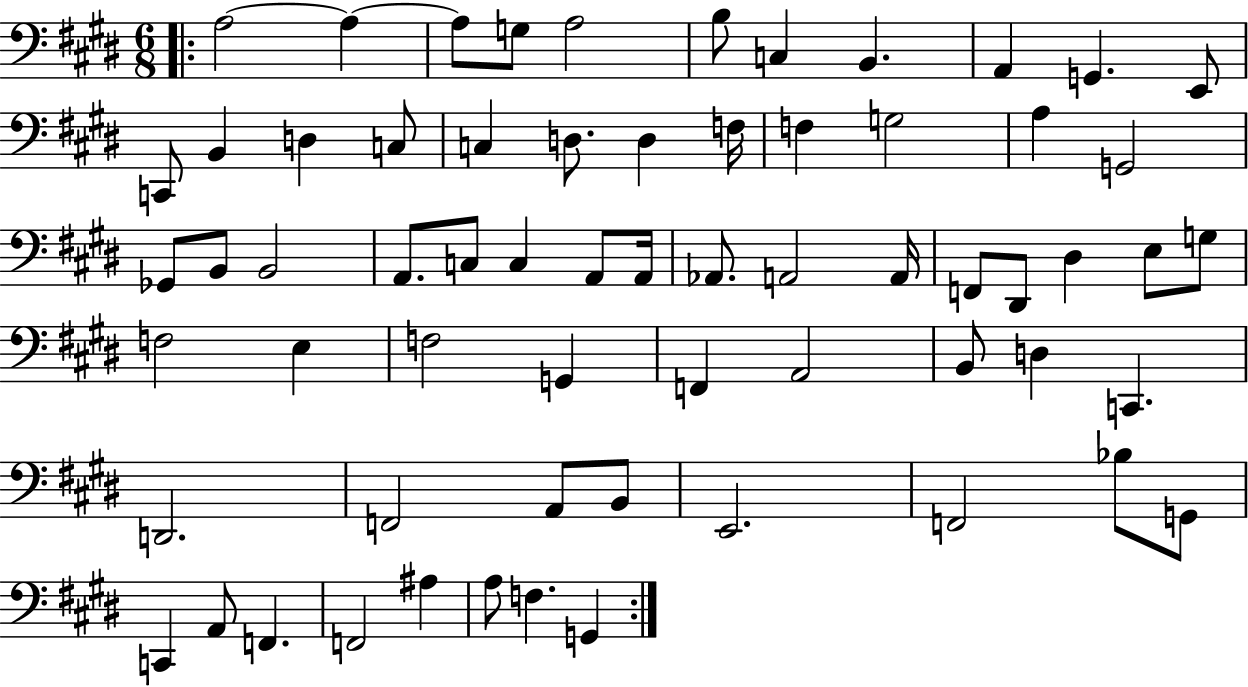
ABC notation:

X:1
T:
M:6/8
L:1/8
K:E clef=bass
|: A,4- A,2- | A, =G, A,4 | B, =C,2 B,,3 | A,,2 =G,,3 E,, |
=C,, B,,2 =D,2 =C, | =C,2 =D,3/2 =D,2 =F,/2 | =F,2 =G,4 | A,2 =G,,4 |
_G,, B,, B,,4 | A,,3/2 =C, =C,2 A,, A,,/2 | _A,,3/2 =A,,4 =A,,/2 | =F,, D,, D,2 E, =G, |
=F,4 E,2 | =F,4 =G,,2 | =F,,2 A,,4 | B,, =D,2 =C,,3 |
=D,,6 | =F,,4 A,, B,, | E,,6 | =F,,4 _B, =G,, |
=C,,2 A,, =F,,3 | =F,,4 ^A,2 | A, =F,3 =G,,2 :|